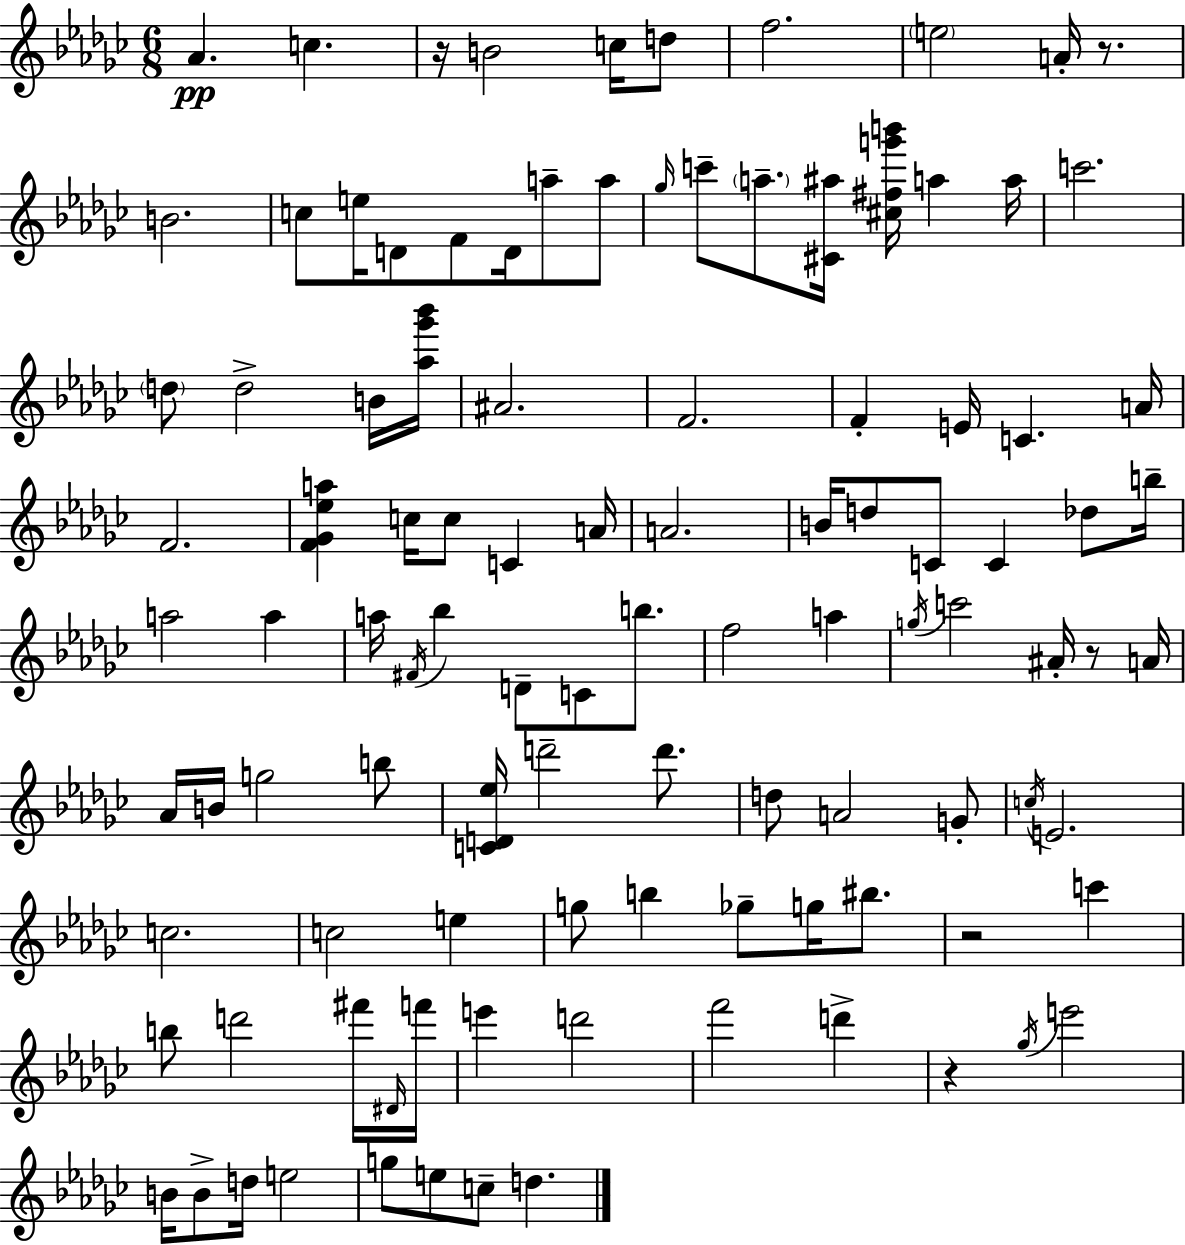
{
  \clef treble
  \numericTimeSignature
  \time 6/8
  \key ees \minor
  aes'4.\pp c''4. | r16 b'2 c''16 d''8 | f''2. | \parenthesize e''2 a'16-. r8. | \break b'2. | c''8 e''16 d'8 f'8 d'16 a''8-- a''8 | \grace { ges''16 } c'''8-- \parenthesize a''8.-- <cis' ais''>16 <cis'' fis'' g''' b'''>16 a''4 a''16 | c'''2. | \break \parenthesize d''8 d''2-> b'16 <aes'' ges''' bes'''>16 | ais'2. | f'2. | f'4-. e'16 c'4. a'16 | \break f'2. | <f' ges' ees'' a''>4 c''16 c''8 c'4 a'16 | a'2. | b'16 d''8 c'8 c'4 des''8 b''16-- | \break a''2 a''4 | a''16 \acciaccatura { fis'16 } bes''4 d'8-- c'8 b''8. | f''2 a''4 | \acciaccatura { g''16 } c'''2 ais'16-. r8 a'16 | \break aes'16 b'16 g''2 b''8 | <c' d' ees''>16 d'''2-- d'''8. | d''8 a'2 g'8-. | \acciaccatura { c''16 } e'2. | \break c''2. | c''2 e''4 | g''8 b''4 ges''8-- g''16 bis''8. | r2 c'''4 | \break b''8 d'''2 fis'''16 \grace { dis'16 } f'''16 | e'''4 d'''2 | f'''2 d'''4-> | r4 \acciaccatura { ges''16 } e'''2 | \break b'16 b'8-> d''16 e''2 | g''8 e''8 c''8-- d''4. | \bar "|."
}